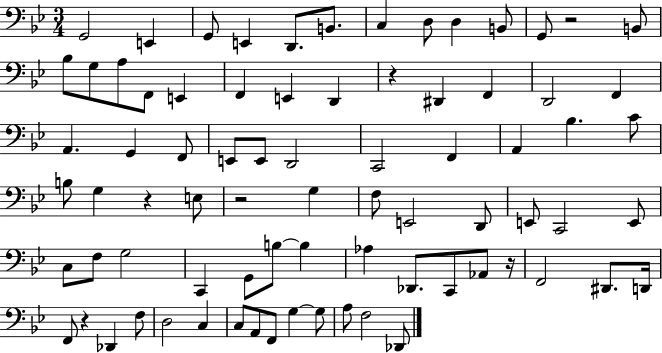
G2/h E2/q G2/e E2/q D2/e. B2/e. C3/q D3/e D3/q B2/e G2/e R/h B2/e Bb3/e G3/e A3/e F2/e E2/q F2/q E2/q D2/q R/q D#2/q F2/q D2/h F2/q A2/q. G2/q F2/e E2/e E2/e D2/h C2/h F2/q A2/q Bb3/q. C4/e B3/e G3/q R/q E3/e R/h G3/q F3/e E2/h D2/e E2/e C2/h E2/e C3/e F3/e G3/h C2/q G2/e B3/e B3/q Ab3/q Db2/e. C2/e Ab2/e R/s F2/h D#2/e. D2/s F2/e R/q Db2/q F3/e D3/h C3/q C3/e A2/e F2/e G3/q G3/e A3/e F3/h Db2/e